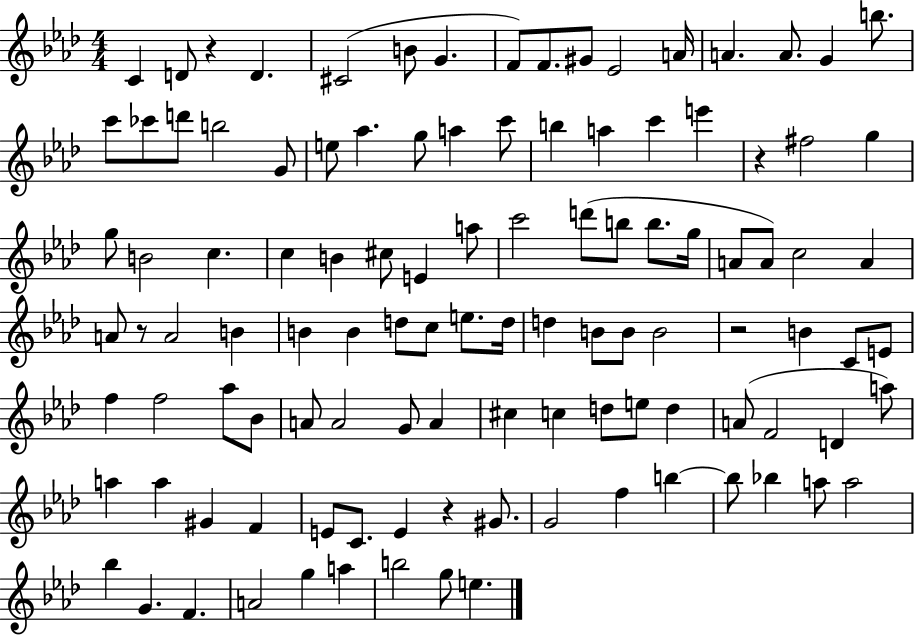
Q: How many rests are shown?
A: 5